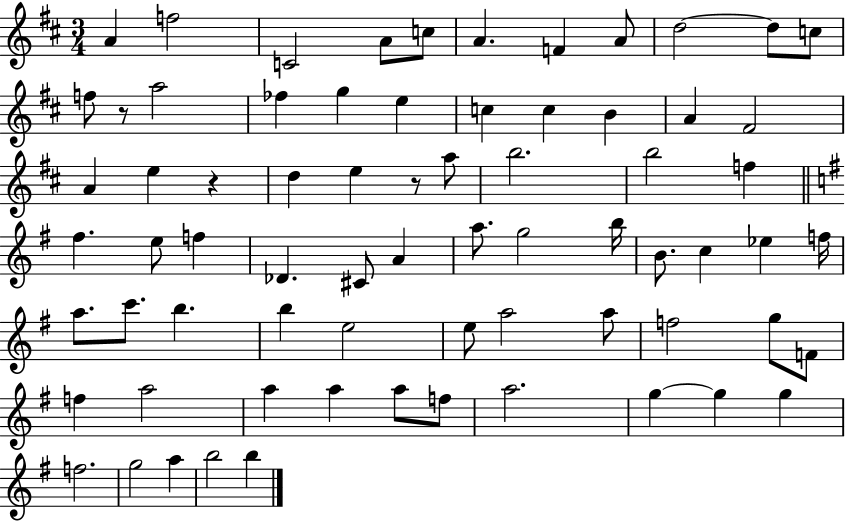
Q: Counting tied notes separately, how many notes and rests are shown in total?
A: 71